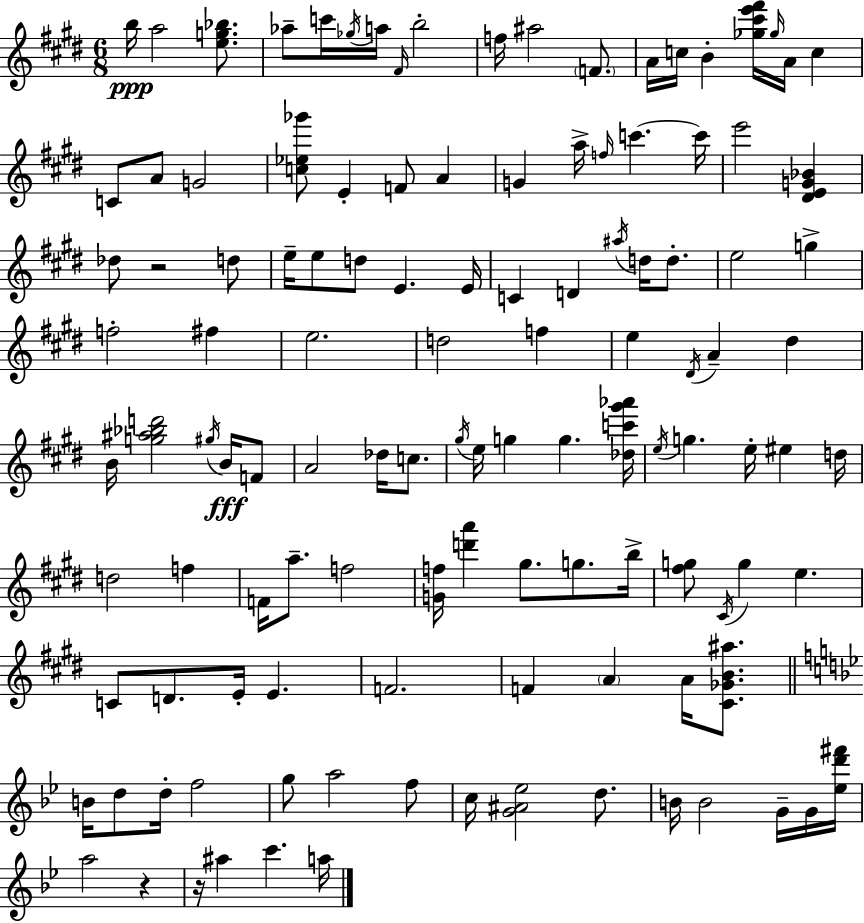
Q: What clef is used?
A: treble